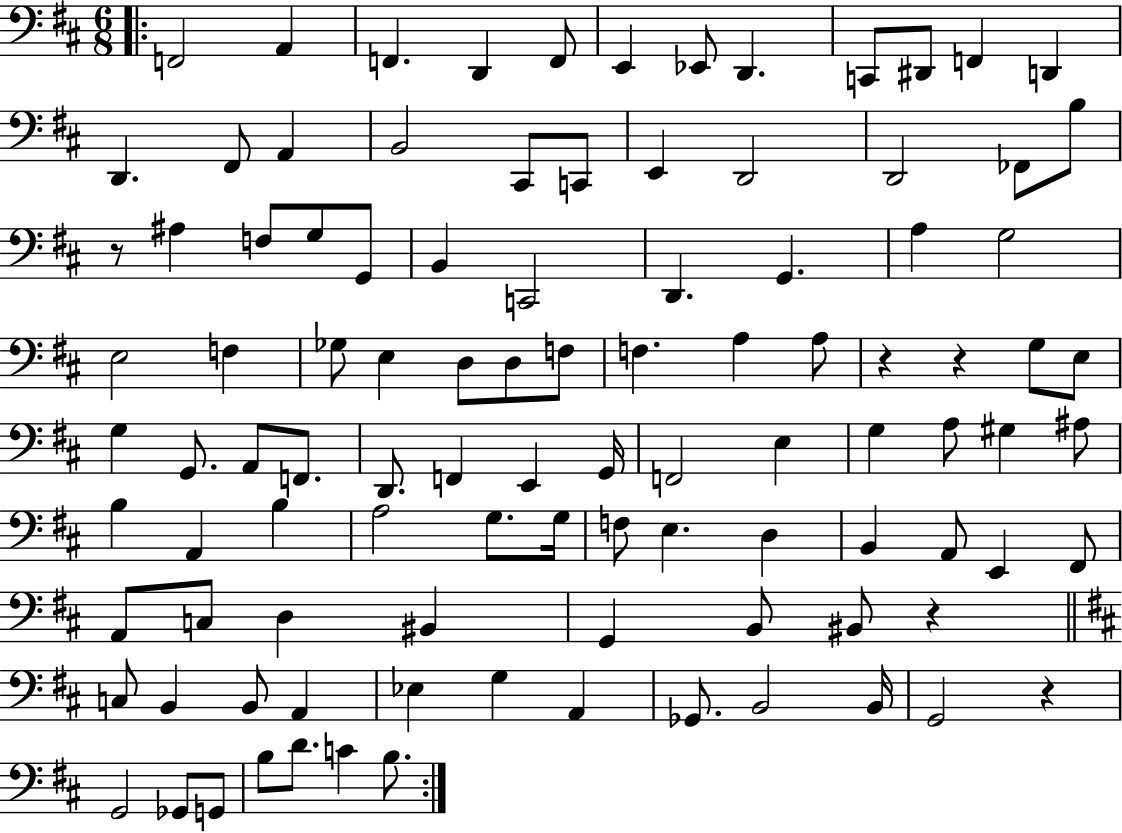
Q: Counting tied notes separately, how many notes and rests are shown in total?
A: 102